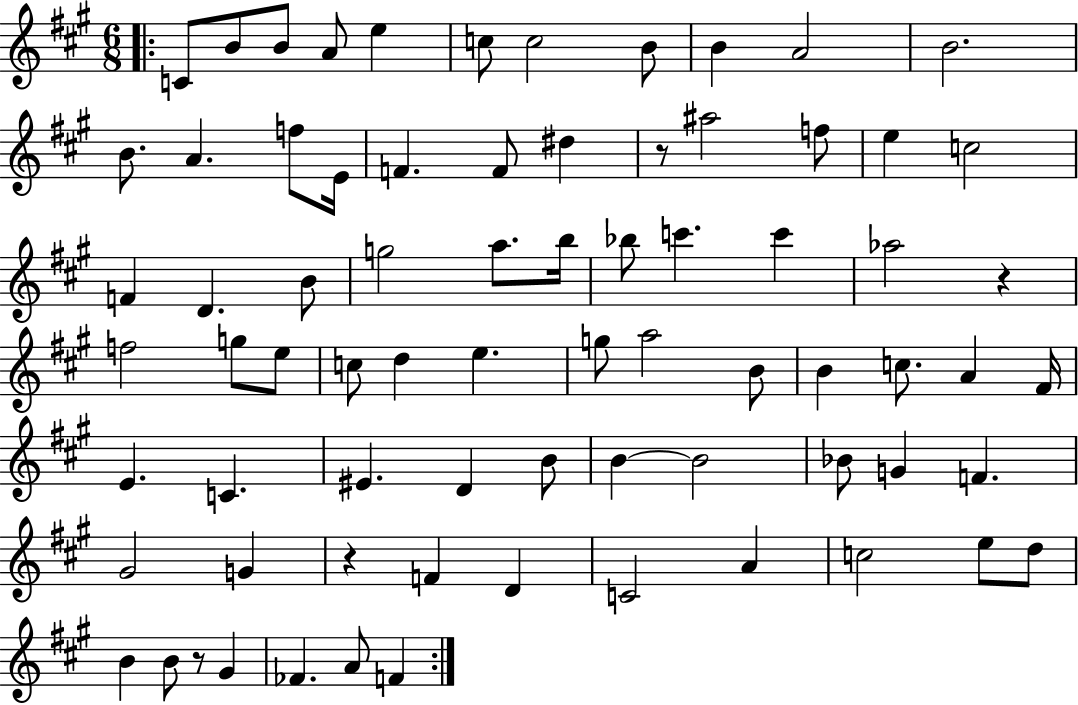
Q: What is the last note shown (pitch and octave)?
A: F4